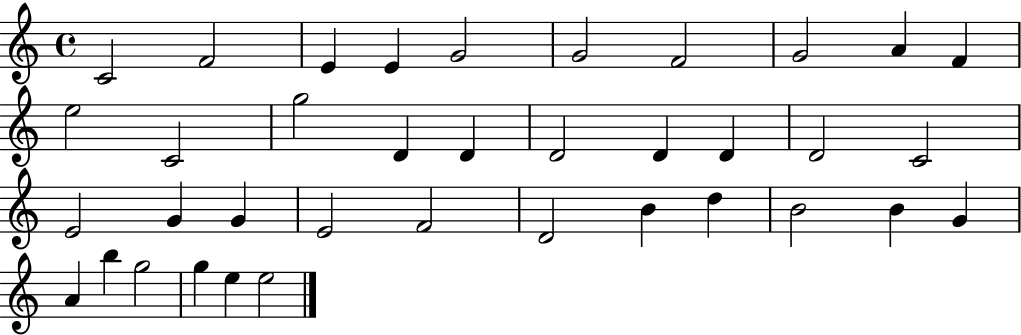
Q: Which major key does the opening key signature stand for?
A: C major